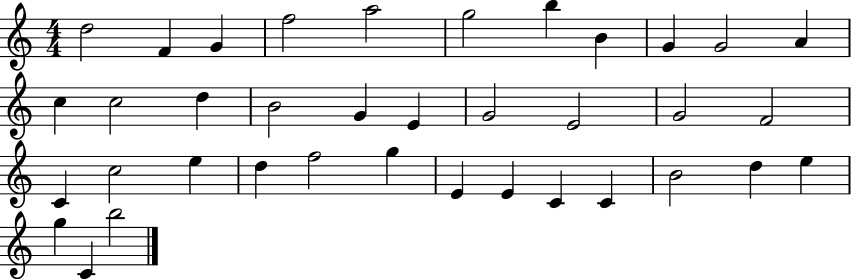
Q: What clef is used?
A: treble